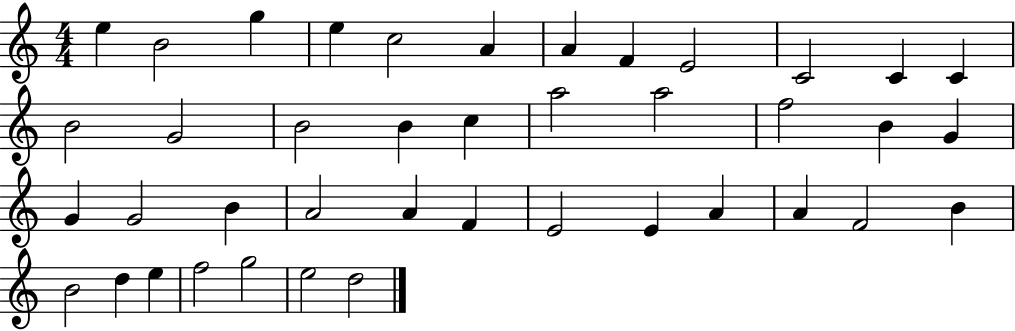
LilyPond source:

{
  \clef treble
  \numericTimeSignature
  \time 4/4
  \key c \major
  e''4 b'2 g''4 | e''4 c''2 a'4 | a'4 f'4 e'2 | c'2 c'4 c'4 | \break b'2 g'2 | b'2 b'4 c''4 | a''2 a''2 | f''2 b'4 g'4 | \break g'4 g'2 b'4 | a'2 a'4 f'4 | e'2 e'4 a'4 | a'4 f'2 b'4 | \break b'2 d''4 e''4 | f''2 g''2 | e''2 d''2 | \bar "|."
}